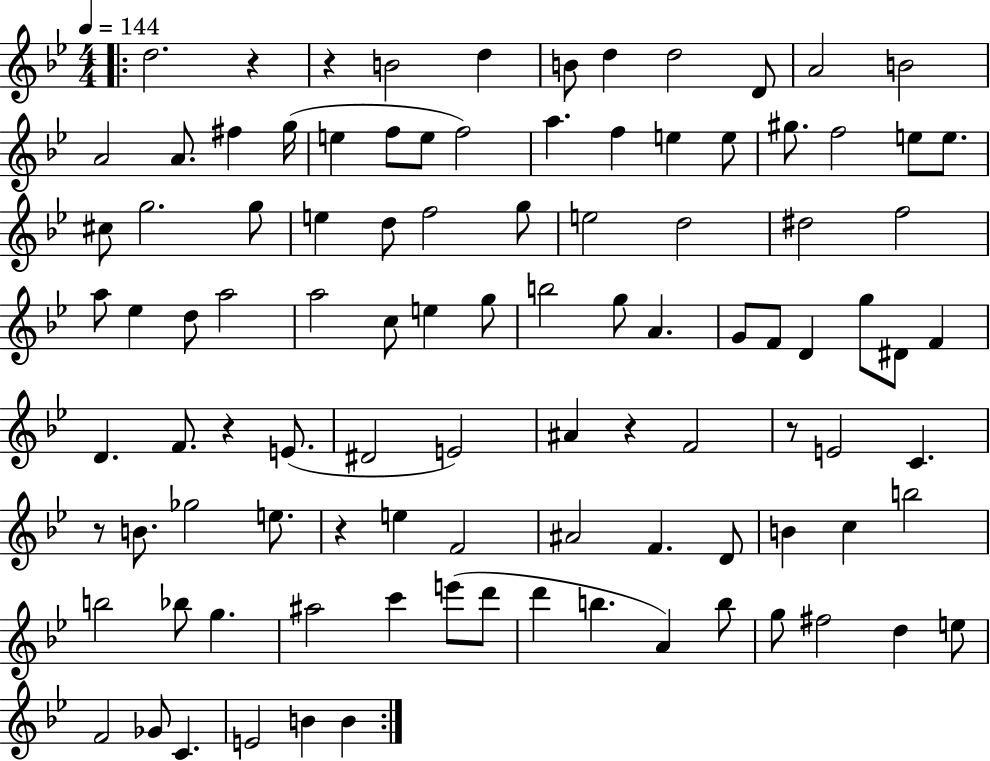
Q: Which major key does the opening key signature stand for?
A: Bb major